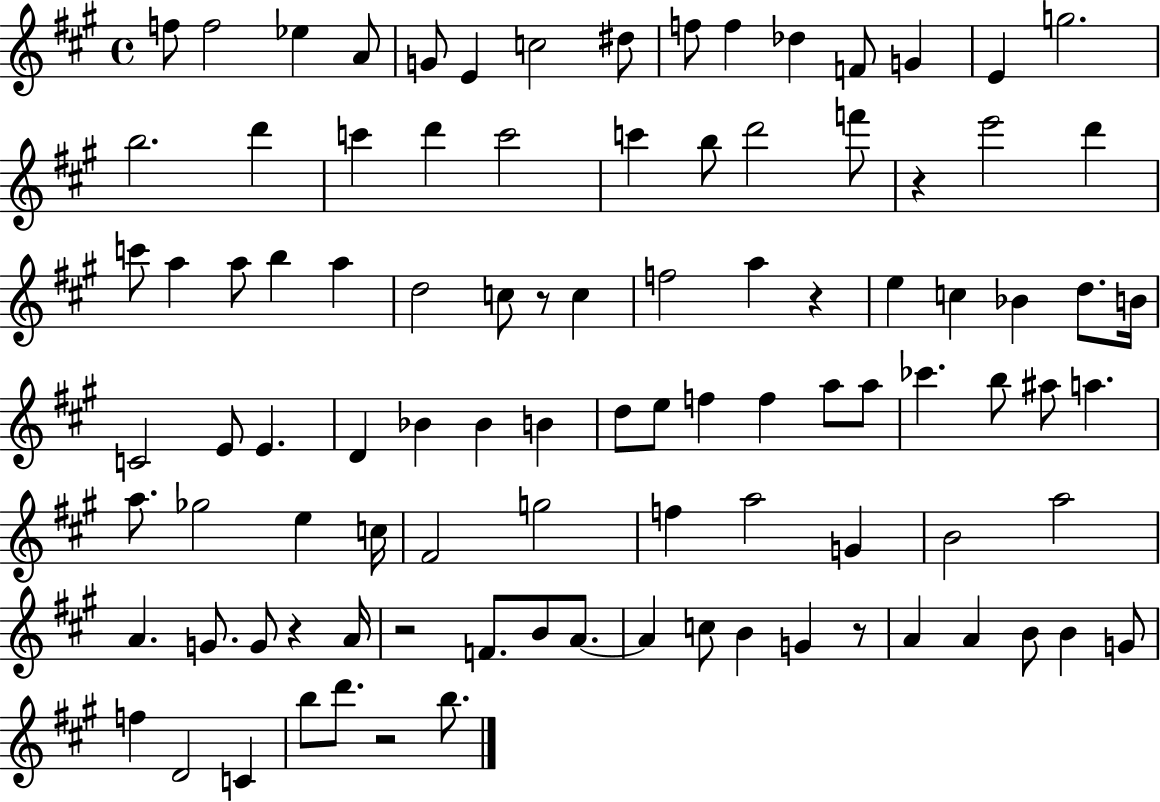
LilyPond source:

{
  \clef treble
  \time 4/4
  \defaultTimeSignature
  \key a \major
  f''8 f''2 ees''4 a'8 | g'8 e'4 c''2 dis''8 | f''8 f''4 des''4 f'8 g'4 | e'4 g''2. | \break b''2. d'''4 | c'''4 d'''4 c'''2 | c'''4 b''8 d'''2 f'''8 | r4 e'''2 d'''4 | \break c'''8 a''4 a''8 b''4 a''4 | d''2 c''8 r8 c''4 | f''2 a''4 r4 | e''4 c''4 bes'4 d''8. b'16 | \break c'2 e'8 e'4. | d'4 bes'4 bes'4 b'4 | d''8 e''8 f''4 f''4 a''8 a''8 | ces'''4. b''8 ais''8 a''4. | \break a''8. ges''2 e''4 c''16 | fis'2 g''2 | f''4 a''2 g'4 | b'2 a''2 | \break a'4. g'8. g'8 r4 a'16 | r2 f'8. b'8 a'8.~ | a'4 c''8 b'4 g'4 r8 | a'4 a'4 b'8 b'4 g'8 | \break f''4 d'2 c'4 | b''8 d'''8. r2 b''8. | \bar "|."
}